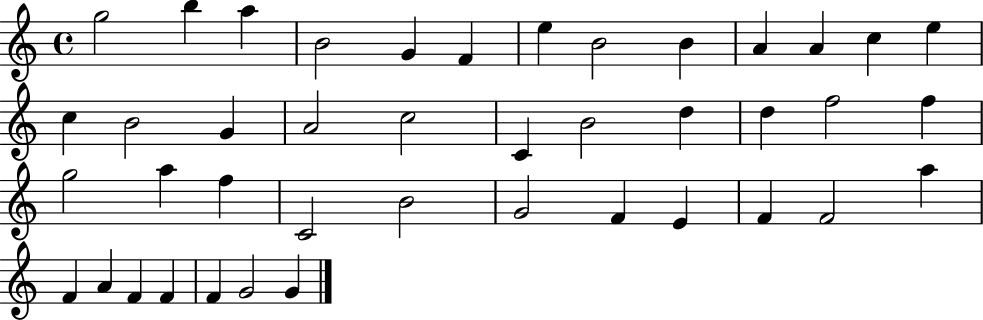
G5/h B5/q A5/q B4/h G4/q F4/q E5/q B4/h B4/q A4/q A4/q C5/q E5/q C5/q B4/h G4/q A4/h C5/h C4/q B4/h D5/q D5/q F5/h F5/q G5/h A5/q F5/q C4/h B4/h G4/h F4/q E4/q F4/q F4/h A5/q F4/q A4/q F4/q F4/q F4/q G4/h G4/q